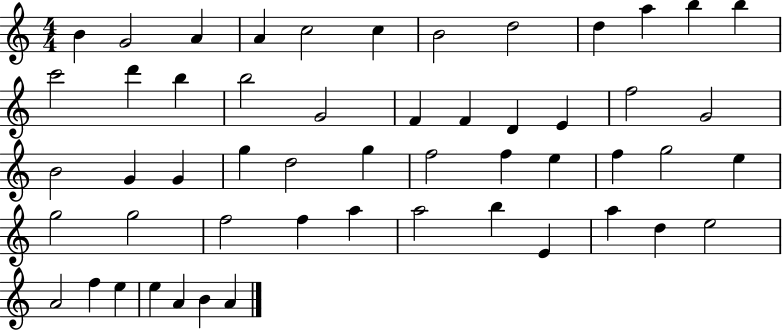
{
  \clef treble
  \numericTimeSignature
  \time 4/4
  \key c \major
  b'4 g'2 a'4 | a'4 c''2 c''4 | b'2 d''2 | d''4 a''4 b''4 b''4 | \break c'''2 d'''4 b''4 | b''2 g'2 | f'4 f'4 d'4 e'4 | f''2 g'2 | \break b'2 g'4 g'4 | g''4 d''2 g''4 | f''2 f''4 e''4 | f''4 g''2 e''4 | \break g''2 g''2 | f''2 f''4 a''4 | a''2 b''4 e'4 | a''4 d''4 e''2 | \break a'2 f''4 e''4 | e''4 a'4 b'4 a'4 | \bar "|."
}